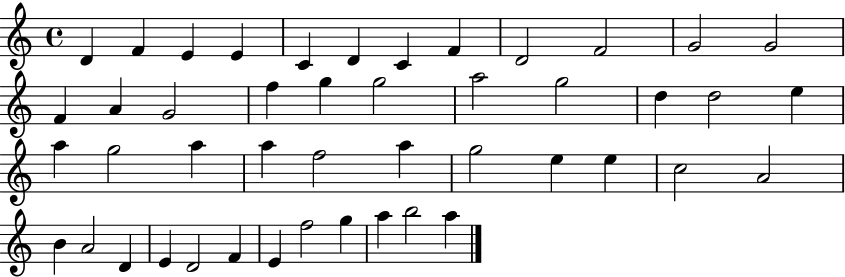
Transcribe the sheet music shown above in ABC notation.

X:1
T:
M:C
L:1/8
K:C
D2 F2 E2 E2 | C2 D2 C2 F2 | D4 F4 | G4 G4 |
F2 A2 G4 | f2 g2 g4 | a4 g4 | d2 d4 e2 |
a2 g4 a2 | a2 f4 a2 | g4 e2 e2 | c4 A4 |
B2 A4 D2 | E2 D4 F2 | E2 f4 g2 | a2 b4 a2 |]